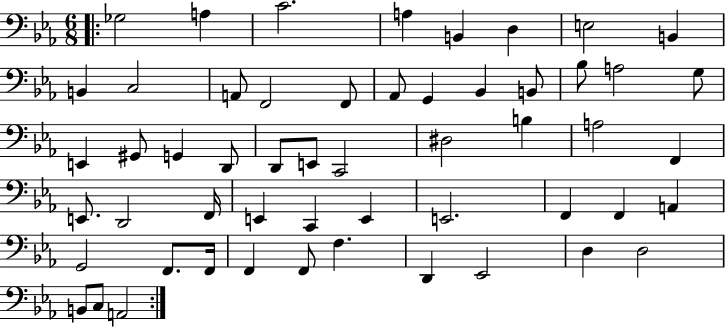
Gb3/h A3/q C4/h. A3/q B2/q D3/q E3/h B2/q B2/q C3/h A2/e F2/h F2/e Ab2/e G2/q Bb2/q B2/e Bb3/e A3/h G3/e E2/q G#2/e G2/q D2/e D2/e E2/e C2/h D#3/h B3/q A3/h F2/q E2/e. D2/h F2/s E2/q C2/q E2/q E2/h. F2/q F2/q A2/q G2/h F2/e. F2/s F2/q F2/e F3/q. D2/q Eb2/h D3/q D3/h B2/e C3/e A2/h